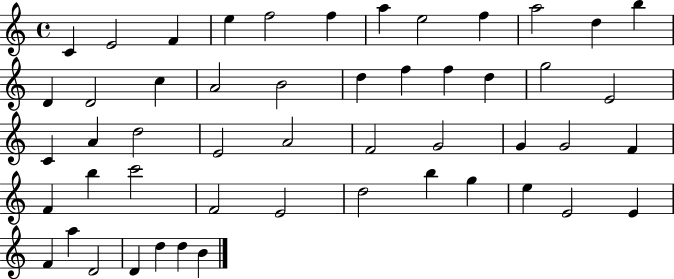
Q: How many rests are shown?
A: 0